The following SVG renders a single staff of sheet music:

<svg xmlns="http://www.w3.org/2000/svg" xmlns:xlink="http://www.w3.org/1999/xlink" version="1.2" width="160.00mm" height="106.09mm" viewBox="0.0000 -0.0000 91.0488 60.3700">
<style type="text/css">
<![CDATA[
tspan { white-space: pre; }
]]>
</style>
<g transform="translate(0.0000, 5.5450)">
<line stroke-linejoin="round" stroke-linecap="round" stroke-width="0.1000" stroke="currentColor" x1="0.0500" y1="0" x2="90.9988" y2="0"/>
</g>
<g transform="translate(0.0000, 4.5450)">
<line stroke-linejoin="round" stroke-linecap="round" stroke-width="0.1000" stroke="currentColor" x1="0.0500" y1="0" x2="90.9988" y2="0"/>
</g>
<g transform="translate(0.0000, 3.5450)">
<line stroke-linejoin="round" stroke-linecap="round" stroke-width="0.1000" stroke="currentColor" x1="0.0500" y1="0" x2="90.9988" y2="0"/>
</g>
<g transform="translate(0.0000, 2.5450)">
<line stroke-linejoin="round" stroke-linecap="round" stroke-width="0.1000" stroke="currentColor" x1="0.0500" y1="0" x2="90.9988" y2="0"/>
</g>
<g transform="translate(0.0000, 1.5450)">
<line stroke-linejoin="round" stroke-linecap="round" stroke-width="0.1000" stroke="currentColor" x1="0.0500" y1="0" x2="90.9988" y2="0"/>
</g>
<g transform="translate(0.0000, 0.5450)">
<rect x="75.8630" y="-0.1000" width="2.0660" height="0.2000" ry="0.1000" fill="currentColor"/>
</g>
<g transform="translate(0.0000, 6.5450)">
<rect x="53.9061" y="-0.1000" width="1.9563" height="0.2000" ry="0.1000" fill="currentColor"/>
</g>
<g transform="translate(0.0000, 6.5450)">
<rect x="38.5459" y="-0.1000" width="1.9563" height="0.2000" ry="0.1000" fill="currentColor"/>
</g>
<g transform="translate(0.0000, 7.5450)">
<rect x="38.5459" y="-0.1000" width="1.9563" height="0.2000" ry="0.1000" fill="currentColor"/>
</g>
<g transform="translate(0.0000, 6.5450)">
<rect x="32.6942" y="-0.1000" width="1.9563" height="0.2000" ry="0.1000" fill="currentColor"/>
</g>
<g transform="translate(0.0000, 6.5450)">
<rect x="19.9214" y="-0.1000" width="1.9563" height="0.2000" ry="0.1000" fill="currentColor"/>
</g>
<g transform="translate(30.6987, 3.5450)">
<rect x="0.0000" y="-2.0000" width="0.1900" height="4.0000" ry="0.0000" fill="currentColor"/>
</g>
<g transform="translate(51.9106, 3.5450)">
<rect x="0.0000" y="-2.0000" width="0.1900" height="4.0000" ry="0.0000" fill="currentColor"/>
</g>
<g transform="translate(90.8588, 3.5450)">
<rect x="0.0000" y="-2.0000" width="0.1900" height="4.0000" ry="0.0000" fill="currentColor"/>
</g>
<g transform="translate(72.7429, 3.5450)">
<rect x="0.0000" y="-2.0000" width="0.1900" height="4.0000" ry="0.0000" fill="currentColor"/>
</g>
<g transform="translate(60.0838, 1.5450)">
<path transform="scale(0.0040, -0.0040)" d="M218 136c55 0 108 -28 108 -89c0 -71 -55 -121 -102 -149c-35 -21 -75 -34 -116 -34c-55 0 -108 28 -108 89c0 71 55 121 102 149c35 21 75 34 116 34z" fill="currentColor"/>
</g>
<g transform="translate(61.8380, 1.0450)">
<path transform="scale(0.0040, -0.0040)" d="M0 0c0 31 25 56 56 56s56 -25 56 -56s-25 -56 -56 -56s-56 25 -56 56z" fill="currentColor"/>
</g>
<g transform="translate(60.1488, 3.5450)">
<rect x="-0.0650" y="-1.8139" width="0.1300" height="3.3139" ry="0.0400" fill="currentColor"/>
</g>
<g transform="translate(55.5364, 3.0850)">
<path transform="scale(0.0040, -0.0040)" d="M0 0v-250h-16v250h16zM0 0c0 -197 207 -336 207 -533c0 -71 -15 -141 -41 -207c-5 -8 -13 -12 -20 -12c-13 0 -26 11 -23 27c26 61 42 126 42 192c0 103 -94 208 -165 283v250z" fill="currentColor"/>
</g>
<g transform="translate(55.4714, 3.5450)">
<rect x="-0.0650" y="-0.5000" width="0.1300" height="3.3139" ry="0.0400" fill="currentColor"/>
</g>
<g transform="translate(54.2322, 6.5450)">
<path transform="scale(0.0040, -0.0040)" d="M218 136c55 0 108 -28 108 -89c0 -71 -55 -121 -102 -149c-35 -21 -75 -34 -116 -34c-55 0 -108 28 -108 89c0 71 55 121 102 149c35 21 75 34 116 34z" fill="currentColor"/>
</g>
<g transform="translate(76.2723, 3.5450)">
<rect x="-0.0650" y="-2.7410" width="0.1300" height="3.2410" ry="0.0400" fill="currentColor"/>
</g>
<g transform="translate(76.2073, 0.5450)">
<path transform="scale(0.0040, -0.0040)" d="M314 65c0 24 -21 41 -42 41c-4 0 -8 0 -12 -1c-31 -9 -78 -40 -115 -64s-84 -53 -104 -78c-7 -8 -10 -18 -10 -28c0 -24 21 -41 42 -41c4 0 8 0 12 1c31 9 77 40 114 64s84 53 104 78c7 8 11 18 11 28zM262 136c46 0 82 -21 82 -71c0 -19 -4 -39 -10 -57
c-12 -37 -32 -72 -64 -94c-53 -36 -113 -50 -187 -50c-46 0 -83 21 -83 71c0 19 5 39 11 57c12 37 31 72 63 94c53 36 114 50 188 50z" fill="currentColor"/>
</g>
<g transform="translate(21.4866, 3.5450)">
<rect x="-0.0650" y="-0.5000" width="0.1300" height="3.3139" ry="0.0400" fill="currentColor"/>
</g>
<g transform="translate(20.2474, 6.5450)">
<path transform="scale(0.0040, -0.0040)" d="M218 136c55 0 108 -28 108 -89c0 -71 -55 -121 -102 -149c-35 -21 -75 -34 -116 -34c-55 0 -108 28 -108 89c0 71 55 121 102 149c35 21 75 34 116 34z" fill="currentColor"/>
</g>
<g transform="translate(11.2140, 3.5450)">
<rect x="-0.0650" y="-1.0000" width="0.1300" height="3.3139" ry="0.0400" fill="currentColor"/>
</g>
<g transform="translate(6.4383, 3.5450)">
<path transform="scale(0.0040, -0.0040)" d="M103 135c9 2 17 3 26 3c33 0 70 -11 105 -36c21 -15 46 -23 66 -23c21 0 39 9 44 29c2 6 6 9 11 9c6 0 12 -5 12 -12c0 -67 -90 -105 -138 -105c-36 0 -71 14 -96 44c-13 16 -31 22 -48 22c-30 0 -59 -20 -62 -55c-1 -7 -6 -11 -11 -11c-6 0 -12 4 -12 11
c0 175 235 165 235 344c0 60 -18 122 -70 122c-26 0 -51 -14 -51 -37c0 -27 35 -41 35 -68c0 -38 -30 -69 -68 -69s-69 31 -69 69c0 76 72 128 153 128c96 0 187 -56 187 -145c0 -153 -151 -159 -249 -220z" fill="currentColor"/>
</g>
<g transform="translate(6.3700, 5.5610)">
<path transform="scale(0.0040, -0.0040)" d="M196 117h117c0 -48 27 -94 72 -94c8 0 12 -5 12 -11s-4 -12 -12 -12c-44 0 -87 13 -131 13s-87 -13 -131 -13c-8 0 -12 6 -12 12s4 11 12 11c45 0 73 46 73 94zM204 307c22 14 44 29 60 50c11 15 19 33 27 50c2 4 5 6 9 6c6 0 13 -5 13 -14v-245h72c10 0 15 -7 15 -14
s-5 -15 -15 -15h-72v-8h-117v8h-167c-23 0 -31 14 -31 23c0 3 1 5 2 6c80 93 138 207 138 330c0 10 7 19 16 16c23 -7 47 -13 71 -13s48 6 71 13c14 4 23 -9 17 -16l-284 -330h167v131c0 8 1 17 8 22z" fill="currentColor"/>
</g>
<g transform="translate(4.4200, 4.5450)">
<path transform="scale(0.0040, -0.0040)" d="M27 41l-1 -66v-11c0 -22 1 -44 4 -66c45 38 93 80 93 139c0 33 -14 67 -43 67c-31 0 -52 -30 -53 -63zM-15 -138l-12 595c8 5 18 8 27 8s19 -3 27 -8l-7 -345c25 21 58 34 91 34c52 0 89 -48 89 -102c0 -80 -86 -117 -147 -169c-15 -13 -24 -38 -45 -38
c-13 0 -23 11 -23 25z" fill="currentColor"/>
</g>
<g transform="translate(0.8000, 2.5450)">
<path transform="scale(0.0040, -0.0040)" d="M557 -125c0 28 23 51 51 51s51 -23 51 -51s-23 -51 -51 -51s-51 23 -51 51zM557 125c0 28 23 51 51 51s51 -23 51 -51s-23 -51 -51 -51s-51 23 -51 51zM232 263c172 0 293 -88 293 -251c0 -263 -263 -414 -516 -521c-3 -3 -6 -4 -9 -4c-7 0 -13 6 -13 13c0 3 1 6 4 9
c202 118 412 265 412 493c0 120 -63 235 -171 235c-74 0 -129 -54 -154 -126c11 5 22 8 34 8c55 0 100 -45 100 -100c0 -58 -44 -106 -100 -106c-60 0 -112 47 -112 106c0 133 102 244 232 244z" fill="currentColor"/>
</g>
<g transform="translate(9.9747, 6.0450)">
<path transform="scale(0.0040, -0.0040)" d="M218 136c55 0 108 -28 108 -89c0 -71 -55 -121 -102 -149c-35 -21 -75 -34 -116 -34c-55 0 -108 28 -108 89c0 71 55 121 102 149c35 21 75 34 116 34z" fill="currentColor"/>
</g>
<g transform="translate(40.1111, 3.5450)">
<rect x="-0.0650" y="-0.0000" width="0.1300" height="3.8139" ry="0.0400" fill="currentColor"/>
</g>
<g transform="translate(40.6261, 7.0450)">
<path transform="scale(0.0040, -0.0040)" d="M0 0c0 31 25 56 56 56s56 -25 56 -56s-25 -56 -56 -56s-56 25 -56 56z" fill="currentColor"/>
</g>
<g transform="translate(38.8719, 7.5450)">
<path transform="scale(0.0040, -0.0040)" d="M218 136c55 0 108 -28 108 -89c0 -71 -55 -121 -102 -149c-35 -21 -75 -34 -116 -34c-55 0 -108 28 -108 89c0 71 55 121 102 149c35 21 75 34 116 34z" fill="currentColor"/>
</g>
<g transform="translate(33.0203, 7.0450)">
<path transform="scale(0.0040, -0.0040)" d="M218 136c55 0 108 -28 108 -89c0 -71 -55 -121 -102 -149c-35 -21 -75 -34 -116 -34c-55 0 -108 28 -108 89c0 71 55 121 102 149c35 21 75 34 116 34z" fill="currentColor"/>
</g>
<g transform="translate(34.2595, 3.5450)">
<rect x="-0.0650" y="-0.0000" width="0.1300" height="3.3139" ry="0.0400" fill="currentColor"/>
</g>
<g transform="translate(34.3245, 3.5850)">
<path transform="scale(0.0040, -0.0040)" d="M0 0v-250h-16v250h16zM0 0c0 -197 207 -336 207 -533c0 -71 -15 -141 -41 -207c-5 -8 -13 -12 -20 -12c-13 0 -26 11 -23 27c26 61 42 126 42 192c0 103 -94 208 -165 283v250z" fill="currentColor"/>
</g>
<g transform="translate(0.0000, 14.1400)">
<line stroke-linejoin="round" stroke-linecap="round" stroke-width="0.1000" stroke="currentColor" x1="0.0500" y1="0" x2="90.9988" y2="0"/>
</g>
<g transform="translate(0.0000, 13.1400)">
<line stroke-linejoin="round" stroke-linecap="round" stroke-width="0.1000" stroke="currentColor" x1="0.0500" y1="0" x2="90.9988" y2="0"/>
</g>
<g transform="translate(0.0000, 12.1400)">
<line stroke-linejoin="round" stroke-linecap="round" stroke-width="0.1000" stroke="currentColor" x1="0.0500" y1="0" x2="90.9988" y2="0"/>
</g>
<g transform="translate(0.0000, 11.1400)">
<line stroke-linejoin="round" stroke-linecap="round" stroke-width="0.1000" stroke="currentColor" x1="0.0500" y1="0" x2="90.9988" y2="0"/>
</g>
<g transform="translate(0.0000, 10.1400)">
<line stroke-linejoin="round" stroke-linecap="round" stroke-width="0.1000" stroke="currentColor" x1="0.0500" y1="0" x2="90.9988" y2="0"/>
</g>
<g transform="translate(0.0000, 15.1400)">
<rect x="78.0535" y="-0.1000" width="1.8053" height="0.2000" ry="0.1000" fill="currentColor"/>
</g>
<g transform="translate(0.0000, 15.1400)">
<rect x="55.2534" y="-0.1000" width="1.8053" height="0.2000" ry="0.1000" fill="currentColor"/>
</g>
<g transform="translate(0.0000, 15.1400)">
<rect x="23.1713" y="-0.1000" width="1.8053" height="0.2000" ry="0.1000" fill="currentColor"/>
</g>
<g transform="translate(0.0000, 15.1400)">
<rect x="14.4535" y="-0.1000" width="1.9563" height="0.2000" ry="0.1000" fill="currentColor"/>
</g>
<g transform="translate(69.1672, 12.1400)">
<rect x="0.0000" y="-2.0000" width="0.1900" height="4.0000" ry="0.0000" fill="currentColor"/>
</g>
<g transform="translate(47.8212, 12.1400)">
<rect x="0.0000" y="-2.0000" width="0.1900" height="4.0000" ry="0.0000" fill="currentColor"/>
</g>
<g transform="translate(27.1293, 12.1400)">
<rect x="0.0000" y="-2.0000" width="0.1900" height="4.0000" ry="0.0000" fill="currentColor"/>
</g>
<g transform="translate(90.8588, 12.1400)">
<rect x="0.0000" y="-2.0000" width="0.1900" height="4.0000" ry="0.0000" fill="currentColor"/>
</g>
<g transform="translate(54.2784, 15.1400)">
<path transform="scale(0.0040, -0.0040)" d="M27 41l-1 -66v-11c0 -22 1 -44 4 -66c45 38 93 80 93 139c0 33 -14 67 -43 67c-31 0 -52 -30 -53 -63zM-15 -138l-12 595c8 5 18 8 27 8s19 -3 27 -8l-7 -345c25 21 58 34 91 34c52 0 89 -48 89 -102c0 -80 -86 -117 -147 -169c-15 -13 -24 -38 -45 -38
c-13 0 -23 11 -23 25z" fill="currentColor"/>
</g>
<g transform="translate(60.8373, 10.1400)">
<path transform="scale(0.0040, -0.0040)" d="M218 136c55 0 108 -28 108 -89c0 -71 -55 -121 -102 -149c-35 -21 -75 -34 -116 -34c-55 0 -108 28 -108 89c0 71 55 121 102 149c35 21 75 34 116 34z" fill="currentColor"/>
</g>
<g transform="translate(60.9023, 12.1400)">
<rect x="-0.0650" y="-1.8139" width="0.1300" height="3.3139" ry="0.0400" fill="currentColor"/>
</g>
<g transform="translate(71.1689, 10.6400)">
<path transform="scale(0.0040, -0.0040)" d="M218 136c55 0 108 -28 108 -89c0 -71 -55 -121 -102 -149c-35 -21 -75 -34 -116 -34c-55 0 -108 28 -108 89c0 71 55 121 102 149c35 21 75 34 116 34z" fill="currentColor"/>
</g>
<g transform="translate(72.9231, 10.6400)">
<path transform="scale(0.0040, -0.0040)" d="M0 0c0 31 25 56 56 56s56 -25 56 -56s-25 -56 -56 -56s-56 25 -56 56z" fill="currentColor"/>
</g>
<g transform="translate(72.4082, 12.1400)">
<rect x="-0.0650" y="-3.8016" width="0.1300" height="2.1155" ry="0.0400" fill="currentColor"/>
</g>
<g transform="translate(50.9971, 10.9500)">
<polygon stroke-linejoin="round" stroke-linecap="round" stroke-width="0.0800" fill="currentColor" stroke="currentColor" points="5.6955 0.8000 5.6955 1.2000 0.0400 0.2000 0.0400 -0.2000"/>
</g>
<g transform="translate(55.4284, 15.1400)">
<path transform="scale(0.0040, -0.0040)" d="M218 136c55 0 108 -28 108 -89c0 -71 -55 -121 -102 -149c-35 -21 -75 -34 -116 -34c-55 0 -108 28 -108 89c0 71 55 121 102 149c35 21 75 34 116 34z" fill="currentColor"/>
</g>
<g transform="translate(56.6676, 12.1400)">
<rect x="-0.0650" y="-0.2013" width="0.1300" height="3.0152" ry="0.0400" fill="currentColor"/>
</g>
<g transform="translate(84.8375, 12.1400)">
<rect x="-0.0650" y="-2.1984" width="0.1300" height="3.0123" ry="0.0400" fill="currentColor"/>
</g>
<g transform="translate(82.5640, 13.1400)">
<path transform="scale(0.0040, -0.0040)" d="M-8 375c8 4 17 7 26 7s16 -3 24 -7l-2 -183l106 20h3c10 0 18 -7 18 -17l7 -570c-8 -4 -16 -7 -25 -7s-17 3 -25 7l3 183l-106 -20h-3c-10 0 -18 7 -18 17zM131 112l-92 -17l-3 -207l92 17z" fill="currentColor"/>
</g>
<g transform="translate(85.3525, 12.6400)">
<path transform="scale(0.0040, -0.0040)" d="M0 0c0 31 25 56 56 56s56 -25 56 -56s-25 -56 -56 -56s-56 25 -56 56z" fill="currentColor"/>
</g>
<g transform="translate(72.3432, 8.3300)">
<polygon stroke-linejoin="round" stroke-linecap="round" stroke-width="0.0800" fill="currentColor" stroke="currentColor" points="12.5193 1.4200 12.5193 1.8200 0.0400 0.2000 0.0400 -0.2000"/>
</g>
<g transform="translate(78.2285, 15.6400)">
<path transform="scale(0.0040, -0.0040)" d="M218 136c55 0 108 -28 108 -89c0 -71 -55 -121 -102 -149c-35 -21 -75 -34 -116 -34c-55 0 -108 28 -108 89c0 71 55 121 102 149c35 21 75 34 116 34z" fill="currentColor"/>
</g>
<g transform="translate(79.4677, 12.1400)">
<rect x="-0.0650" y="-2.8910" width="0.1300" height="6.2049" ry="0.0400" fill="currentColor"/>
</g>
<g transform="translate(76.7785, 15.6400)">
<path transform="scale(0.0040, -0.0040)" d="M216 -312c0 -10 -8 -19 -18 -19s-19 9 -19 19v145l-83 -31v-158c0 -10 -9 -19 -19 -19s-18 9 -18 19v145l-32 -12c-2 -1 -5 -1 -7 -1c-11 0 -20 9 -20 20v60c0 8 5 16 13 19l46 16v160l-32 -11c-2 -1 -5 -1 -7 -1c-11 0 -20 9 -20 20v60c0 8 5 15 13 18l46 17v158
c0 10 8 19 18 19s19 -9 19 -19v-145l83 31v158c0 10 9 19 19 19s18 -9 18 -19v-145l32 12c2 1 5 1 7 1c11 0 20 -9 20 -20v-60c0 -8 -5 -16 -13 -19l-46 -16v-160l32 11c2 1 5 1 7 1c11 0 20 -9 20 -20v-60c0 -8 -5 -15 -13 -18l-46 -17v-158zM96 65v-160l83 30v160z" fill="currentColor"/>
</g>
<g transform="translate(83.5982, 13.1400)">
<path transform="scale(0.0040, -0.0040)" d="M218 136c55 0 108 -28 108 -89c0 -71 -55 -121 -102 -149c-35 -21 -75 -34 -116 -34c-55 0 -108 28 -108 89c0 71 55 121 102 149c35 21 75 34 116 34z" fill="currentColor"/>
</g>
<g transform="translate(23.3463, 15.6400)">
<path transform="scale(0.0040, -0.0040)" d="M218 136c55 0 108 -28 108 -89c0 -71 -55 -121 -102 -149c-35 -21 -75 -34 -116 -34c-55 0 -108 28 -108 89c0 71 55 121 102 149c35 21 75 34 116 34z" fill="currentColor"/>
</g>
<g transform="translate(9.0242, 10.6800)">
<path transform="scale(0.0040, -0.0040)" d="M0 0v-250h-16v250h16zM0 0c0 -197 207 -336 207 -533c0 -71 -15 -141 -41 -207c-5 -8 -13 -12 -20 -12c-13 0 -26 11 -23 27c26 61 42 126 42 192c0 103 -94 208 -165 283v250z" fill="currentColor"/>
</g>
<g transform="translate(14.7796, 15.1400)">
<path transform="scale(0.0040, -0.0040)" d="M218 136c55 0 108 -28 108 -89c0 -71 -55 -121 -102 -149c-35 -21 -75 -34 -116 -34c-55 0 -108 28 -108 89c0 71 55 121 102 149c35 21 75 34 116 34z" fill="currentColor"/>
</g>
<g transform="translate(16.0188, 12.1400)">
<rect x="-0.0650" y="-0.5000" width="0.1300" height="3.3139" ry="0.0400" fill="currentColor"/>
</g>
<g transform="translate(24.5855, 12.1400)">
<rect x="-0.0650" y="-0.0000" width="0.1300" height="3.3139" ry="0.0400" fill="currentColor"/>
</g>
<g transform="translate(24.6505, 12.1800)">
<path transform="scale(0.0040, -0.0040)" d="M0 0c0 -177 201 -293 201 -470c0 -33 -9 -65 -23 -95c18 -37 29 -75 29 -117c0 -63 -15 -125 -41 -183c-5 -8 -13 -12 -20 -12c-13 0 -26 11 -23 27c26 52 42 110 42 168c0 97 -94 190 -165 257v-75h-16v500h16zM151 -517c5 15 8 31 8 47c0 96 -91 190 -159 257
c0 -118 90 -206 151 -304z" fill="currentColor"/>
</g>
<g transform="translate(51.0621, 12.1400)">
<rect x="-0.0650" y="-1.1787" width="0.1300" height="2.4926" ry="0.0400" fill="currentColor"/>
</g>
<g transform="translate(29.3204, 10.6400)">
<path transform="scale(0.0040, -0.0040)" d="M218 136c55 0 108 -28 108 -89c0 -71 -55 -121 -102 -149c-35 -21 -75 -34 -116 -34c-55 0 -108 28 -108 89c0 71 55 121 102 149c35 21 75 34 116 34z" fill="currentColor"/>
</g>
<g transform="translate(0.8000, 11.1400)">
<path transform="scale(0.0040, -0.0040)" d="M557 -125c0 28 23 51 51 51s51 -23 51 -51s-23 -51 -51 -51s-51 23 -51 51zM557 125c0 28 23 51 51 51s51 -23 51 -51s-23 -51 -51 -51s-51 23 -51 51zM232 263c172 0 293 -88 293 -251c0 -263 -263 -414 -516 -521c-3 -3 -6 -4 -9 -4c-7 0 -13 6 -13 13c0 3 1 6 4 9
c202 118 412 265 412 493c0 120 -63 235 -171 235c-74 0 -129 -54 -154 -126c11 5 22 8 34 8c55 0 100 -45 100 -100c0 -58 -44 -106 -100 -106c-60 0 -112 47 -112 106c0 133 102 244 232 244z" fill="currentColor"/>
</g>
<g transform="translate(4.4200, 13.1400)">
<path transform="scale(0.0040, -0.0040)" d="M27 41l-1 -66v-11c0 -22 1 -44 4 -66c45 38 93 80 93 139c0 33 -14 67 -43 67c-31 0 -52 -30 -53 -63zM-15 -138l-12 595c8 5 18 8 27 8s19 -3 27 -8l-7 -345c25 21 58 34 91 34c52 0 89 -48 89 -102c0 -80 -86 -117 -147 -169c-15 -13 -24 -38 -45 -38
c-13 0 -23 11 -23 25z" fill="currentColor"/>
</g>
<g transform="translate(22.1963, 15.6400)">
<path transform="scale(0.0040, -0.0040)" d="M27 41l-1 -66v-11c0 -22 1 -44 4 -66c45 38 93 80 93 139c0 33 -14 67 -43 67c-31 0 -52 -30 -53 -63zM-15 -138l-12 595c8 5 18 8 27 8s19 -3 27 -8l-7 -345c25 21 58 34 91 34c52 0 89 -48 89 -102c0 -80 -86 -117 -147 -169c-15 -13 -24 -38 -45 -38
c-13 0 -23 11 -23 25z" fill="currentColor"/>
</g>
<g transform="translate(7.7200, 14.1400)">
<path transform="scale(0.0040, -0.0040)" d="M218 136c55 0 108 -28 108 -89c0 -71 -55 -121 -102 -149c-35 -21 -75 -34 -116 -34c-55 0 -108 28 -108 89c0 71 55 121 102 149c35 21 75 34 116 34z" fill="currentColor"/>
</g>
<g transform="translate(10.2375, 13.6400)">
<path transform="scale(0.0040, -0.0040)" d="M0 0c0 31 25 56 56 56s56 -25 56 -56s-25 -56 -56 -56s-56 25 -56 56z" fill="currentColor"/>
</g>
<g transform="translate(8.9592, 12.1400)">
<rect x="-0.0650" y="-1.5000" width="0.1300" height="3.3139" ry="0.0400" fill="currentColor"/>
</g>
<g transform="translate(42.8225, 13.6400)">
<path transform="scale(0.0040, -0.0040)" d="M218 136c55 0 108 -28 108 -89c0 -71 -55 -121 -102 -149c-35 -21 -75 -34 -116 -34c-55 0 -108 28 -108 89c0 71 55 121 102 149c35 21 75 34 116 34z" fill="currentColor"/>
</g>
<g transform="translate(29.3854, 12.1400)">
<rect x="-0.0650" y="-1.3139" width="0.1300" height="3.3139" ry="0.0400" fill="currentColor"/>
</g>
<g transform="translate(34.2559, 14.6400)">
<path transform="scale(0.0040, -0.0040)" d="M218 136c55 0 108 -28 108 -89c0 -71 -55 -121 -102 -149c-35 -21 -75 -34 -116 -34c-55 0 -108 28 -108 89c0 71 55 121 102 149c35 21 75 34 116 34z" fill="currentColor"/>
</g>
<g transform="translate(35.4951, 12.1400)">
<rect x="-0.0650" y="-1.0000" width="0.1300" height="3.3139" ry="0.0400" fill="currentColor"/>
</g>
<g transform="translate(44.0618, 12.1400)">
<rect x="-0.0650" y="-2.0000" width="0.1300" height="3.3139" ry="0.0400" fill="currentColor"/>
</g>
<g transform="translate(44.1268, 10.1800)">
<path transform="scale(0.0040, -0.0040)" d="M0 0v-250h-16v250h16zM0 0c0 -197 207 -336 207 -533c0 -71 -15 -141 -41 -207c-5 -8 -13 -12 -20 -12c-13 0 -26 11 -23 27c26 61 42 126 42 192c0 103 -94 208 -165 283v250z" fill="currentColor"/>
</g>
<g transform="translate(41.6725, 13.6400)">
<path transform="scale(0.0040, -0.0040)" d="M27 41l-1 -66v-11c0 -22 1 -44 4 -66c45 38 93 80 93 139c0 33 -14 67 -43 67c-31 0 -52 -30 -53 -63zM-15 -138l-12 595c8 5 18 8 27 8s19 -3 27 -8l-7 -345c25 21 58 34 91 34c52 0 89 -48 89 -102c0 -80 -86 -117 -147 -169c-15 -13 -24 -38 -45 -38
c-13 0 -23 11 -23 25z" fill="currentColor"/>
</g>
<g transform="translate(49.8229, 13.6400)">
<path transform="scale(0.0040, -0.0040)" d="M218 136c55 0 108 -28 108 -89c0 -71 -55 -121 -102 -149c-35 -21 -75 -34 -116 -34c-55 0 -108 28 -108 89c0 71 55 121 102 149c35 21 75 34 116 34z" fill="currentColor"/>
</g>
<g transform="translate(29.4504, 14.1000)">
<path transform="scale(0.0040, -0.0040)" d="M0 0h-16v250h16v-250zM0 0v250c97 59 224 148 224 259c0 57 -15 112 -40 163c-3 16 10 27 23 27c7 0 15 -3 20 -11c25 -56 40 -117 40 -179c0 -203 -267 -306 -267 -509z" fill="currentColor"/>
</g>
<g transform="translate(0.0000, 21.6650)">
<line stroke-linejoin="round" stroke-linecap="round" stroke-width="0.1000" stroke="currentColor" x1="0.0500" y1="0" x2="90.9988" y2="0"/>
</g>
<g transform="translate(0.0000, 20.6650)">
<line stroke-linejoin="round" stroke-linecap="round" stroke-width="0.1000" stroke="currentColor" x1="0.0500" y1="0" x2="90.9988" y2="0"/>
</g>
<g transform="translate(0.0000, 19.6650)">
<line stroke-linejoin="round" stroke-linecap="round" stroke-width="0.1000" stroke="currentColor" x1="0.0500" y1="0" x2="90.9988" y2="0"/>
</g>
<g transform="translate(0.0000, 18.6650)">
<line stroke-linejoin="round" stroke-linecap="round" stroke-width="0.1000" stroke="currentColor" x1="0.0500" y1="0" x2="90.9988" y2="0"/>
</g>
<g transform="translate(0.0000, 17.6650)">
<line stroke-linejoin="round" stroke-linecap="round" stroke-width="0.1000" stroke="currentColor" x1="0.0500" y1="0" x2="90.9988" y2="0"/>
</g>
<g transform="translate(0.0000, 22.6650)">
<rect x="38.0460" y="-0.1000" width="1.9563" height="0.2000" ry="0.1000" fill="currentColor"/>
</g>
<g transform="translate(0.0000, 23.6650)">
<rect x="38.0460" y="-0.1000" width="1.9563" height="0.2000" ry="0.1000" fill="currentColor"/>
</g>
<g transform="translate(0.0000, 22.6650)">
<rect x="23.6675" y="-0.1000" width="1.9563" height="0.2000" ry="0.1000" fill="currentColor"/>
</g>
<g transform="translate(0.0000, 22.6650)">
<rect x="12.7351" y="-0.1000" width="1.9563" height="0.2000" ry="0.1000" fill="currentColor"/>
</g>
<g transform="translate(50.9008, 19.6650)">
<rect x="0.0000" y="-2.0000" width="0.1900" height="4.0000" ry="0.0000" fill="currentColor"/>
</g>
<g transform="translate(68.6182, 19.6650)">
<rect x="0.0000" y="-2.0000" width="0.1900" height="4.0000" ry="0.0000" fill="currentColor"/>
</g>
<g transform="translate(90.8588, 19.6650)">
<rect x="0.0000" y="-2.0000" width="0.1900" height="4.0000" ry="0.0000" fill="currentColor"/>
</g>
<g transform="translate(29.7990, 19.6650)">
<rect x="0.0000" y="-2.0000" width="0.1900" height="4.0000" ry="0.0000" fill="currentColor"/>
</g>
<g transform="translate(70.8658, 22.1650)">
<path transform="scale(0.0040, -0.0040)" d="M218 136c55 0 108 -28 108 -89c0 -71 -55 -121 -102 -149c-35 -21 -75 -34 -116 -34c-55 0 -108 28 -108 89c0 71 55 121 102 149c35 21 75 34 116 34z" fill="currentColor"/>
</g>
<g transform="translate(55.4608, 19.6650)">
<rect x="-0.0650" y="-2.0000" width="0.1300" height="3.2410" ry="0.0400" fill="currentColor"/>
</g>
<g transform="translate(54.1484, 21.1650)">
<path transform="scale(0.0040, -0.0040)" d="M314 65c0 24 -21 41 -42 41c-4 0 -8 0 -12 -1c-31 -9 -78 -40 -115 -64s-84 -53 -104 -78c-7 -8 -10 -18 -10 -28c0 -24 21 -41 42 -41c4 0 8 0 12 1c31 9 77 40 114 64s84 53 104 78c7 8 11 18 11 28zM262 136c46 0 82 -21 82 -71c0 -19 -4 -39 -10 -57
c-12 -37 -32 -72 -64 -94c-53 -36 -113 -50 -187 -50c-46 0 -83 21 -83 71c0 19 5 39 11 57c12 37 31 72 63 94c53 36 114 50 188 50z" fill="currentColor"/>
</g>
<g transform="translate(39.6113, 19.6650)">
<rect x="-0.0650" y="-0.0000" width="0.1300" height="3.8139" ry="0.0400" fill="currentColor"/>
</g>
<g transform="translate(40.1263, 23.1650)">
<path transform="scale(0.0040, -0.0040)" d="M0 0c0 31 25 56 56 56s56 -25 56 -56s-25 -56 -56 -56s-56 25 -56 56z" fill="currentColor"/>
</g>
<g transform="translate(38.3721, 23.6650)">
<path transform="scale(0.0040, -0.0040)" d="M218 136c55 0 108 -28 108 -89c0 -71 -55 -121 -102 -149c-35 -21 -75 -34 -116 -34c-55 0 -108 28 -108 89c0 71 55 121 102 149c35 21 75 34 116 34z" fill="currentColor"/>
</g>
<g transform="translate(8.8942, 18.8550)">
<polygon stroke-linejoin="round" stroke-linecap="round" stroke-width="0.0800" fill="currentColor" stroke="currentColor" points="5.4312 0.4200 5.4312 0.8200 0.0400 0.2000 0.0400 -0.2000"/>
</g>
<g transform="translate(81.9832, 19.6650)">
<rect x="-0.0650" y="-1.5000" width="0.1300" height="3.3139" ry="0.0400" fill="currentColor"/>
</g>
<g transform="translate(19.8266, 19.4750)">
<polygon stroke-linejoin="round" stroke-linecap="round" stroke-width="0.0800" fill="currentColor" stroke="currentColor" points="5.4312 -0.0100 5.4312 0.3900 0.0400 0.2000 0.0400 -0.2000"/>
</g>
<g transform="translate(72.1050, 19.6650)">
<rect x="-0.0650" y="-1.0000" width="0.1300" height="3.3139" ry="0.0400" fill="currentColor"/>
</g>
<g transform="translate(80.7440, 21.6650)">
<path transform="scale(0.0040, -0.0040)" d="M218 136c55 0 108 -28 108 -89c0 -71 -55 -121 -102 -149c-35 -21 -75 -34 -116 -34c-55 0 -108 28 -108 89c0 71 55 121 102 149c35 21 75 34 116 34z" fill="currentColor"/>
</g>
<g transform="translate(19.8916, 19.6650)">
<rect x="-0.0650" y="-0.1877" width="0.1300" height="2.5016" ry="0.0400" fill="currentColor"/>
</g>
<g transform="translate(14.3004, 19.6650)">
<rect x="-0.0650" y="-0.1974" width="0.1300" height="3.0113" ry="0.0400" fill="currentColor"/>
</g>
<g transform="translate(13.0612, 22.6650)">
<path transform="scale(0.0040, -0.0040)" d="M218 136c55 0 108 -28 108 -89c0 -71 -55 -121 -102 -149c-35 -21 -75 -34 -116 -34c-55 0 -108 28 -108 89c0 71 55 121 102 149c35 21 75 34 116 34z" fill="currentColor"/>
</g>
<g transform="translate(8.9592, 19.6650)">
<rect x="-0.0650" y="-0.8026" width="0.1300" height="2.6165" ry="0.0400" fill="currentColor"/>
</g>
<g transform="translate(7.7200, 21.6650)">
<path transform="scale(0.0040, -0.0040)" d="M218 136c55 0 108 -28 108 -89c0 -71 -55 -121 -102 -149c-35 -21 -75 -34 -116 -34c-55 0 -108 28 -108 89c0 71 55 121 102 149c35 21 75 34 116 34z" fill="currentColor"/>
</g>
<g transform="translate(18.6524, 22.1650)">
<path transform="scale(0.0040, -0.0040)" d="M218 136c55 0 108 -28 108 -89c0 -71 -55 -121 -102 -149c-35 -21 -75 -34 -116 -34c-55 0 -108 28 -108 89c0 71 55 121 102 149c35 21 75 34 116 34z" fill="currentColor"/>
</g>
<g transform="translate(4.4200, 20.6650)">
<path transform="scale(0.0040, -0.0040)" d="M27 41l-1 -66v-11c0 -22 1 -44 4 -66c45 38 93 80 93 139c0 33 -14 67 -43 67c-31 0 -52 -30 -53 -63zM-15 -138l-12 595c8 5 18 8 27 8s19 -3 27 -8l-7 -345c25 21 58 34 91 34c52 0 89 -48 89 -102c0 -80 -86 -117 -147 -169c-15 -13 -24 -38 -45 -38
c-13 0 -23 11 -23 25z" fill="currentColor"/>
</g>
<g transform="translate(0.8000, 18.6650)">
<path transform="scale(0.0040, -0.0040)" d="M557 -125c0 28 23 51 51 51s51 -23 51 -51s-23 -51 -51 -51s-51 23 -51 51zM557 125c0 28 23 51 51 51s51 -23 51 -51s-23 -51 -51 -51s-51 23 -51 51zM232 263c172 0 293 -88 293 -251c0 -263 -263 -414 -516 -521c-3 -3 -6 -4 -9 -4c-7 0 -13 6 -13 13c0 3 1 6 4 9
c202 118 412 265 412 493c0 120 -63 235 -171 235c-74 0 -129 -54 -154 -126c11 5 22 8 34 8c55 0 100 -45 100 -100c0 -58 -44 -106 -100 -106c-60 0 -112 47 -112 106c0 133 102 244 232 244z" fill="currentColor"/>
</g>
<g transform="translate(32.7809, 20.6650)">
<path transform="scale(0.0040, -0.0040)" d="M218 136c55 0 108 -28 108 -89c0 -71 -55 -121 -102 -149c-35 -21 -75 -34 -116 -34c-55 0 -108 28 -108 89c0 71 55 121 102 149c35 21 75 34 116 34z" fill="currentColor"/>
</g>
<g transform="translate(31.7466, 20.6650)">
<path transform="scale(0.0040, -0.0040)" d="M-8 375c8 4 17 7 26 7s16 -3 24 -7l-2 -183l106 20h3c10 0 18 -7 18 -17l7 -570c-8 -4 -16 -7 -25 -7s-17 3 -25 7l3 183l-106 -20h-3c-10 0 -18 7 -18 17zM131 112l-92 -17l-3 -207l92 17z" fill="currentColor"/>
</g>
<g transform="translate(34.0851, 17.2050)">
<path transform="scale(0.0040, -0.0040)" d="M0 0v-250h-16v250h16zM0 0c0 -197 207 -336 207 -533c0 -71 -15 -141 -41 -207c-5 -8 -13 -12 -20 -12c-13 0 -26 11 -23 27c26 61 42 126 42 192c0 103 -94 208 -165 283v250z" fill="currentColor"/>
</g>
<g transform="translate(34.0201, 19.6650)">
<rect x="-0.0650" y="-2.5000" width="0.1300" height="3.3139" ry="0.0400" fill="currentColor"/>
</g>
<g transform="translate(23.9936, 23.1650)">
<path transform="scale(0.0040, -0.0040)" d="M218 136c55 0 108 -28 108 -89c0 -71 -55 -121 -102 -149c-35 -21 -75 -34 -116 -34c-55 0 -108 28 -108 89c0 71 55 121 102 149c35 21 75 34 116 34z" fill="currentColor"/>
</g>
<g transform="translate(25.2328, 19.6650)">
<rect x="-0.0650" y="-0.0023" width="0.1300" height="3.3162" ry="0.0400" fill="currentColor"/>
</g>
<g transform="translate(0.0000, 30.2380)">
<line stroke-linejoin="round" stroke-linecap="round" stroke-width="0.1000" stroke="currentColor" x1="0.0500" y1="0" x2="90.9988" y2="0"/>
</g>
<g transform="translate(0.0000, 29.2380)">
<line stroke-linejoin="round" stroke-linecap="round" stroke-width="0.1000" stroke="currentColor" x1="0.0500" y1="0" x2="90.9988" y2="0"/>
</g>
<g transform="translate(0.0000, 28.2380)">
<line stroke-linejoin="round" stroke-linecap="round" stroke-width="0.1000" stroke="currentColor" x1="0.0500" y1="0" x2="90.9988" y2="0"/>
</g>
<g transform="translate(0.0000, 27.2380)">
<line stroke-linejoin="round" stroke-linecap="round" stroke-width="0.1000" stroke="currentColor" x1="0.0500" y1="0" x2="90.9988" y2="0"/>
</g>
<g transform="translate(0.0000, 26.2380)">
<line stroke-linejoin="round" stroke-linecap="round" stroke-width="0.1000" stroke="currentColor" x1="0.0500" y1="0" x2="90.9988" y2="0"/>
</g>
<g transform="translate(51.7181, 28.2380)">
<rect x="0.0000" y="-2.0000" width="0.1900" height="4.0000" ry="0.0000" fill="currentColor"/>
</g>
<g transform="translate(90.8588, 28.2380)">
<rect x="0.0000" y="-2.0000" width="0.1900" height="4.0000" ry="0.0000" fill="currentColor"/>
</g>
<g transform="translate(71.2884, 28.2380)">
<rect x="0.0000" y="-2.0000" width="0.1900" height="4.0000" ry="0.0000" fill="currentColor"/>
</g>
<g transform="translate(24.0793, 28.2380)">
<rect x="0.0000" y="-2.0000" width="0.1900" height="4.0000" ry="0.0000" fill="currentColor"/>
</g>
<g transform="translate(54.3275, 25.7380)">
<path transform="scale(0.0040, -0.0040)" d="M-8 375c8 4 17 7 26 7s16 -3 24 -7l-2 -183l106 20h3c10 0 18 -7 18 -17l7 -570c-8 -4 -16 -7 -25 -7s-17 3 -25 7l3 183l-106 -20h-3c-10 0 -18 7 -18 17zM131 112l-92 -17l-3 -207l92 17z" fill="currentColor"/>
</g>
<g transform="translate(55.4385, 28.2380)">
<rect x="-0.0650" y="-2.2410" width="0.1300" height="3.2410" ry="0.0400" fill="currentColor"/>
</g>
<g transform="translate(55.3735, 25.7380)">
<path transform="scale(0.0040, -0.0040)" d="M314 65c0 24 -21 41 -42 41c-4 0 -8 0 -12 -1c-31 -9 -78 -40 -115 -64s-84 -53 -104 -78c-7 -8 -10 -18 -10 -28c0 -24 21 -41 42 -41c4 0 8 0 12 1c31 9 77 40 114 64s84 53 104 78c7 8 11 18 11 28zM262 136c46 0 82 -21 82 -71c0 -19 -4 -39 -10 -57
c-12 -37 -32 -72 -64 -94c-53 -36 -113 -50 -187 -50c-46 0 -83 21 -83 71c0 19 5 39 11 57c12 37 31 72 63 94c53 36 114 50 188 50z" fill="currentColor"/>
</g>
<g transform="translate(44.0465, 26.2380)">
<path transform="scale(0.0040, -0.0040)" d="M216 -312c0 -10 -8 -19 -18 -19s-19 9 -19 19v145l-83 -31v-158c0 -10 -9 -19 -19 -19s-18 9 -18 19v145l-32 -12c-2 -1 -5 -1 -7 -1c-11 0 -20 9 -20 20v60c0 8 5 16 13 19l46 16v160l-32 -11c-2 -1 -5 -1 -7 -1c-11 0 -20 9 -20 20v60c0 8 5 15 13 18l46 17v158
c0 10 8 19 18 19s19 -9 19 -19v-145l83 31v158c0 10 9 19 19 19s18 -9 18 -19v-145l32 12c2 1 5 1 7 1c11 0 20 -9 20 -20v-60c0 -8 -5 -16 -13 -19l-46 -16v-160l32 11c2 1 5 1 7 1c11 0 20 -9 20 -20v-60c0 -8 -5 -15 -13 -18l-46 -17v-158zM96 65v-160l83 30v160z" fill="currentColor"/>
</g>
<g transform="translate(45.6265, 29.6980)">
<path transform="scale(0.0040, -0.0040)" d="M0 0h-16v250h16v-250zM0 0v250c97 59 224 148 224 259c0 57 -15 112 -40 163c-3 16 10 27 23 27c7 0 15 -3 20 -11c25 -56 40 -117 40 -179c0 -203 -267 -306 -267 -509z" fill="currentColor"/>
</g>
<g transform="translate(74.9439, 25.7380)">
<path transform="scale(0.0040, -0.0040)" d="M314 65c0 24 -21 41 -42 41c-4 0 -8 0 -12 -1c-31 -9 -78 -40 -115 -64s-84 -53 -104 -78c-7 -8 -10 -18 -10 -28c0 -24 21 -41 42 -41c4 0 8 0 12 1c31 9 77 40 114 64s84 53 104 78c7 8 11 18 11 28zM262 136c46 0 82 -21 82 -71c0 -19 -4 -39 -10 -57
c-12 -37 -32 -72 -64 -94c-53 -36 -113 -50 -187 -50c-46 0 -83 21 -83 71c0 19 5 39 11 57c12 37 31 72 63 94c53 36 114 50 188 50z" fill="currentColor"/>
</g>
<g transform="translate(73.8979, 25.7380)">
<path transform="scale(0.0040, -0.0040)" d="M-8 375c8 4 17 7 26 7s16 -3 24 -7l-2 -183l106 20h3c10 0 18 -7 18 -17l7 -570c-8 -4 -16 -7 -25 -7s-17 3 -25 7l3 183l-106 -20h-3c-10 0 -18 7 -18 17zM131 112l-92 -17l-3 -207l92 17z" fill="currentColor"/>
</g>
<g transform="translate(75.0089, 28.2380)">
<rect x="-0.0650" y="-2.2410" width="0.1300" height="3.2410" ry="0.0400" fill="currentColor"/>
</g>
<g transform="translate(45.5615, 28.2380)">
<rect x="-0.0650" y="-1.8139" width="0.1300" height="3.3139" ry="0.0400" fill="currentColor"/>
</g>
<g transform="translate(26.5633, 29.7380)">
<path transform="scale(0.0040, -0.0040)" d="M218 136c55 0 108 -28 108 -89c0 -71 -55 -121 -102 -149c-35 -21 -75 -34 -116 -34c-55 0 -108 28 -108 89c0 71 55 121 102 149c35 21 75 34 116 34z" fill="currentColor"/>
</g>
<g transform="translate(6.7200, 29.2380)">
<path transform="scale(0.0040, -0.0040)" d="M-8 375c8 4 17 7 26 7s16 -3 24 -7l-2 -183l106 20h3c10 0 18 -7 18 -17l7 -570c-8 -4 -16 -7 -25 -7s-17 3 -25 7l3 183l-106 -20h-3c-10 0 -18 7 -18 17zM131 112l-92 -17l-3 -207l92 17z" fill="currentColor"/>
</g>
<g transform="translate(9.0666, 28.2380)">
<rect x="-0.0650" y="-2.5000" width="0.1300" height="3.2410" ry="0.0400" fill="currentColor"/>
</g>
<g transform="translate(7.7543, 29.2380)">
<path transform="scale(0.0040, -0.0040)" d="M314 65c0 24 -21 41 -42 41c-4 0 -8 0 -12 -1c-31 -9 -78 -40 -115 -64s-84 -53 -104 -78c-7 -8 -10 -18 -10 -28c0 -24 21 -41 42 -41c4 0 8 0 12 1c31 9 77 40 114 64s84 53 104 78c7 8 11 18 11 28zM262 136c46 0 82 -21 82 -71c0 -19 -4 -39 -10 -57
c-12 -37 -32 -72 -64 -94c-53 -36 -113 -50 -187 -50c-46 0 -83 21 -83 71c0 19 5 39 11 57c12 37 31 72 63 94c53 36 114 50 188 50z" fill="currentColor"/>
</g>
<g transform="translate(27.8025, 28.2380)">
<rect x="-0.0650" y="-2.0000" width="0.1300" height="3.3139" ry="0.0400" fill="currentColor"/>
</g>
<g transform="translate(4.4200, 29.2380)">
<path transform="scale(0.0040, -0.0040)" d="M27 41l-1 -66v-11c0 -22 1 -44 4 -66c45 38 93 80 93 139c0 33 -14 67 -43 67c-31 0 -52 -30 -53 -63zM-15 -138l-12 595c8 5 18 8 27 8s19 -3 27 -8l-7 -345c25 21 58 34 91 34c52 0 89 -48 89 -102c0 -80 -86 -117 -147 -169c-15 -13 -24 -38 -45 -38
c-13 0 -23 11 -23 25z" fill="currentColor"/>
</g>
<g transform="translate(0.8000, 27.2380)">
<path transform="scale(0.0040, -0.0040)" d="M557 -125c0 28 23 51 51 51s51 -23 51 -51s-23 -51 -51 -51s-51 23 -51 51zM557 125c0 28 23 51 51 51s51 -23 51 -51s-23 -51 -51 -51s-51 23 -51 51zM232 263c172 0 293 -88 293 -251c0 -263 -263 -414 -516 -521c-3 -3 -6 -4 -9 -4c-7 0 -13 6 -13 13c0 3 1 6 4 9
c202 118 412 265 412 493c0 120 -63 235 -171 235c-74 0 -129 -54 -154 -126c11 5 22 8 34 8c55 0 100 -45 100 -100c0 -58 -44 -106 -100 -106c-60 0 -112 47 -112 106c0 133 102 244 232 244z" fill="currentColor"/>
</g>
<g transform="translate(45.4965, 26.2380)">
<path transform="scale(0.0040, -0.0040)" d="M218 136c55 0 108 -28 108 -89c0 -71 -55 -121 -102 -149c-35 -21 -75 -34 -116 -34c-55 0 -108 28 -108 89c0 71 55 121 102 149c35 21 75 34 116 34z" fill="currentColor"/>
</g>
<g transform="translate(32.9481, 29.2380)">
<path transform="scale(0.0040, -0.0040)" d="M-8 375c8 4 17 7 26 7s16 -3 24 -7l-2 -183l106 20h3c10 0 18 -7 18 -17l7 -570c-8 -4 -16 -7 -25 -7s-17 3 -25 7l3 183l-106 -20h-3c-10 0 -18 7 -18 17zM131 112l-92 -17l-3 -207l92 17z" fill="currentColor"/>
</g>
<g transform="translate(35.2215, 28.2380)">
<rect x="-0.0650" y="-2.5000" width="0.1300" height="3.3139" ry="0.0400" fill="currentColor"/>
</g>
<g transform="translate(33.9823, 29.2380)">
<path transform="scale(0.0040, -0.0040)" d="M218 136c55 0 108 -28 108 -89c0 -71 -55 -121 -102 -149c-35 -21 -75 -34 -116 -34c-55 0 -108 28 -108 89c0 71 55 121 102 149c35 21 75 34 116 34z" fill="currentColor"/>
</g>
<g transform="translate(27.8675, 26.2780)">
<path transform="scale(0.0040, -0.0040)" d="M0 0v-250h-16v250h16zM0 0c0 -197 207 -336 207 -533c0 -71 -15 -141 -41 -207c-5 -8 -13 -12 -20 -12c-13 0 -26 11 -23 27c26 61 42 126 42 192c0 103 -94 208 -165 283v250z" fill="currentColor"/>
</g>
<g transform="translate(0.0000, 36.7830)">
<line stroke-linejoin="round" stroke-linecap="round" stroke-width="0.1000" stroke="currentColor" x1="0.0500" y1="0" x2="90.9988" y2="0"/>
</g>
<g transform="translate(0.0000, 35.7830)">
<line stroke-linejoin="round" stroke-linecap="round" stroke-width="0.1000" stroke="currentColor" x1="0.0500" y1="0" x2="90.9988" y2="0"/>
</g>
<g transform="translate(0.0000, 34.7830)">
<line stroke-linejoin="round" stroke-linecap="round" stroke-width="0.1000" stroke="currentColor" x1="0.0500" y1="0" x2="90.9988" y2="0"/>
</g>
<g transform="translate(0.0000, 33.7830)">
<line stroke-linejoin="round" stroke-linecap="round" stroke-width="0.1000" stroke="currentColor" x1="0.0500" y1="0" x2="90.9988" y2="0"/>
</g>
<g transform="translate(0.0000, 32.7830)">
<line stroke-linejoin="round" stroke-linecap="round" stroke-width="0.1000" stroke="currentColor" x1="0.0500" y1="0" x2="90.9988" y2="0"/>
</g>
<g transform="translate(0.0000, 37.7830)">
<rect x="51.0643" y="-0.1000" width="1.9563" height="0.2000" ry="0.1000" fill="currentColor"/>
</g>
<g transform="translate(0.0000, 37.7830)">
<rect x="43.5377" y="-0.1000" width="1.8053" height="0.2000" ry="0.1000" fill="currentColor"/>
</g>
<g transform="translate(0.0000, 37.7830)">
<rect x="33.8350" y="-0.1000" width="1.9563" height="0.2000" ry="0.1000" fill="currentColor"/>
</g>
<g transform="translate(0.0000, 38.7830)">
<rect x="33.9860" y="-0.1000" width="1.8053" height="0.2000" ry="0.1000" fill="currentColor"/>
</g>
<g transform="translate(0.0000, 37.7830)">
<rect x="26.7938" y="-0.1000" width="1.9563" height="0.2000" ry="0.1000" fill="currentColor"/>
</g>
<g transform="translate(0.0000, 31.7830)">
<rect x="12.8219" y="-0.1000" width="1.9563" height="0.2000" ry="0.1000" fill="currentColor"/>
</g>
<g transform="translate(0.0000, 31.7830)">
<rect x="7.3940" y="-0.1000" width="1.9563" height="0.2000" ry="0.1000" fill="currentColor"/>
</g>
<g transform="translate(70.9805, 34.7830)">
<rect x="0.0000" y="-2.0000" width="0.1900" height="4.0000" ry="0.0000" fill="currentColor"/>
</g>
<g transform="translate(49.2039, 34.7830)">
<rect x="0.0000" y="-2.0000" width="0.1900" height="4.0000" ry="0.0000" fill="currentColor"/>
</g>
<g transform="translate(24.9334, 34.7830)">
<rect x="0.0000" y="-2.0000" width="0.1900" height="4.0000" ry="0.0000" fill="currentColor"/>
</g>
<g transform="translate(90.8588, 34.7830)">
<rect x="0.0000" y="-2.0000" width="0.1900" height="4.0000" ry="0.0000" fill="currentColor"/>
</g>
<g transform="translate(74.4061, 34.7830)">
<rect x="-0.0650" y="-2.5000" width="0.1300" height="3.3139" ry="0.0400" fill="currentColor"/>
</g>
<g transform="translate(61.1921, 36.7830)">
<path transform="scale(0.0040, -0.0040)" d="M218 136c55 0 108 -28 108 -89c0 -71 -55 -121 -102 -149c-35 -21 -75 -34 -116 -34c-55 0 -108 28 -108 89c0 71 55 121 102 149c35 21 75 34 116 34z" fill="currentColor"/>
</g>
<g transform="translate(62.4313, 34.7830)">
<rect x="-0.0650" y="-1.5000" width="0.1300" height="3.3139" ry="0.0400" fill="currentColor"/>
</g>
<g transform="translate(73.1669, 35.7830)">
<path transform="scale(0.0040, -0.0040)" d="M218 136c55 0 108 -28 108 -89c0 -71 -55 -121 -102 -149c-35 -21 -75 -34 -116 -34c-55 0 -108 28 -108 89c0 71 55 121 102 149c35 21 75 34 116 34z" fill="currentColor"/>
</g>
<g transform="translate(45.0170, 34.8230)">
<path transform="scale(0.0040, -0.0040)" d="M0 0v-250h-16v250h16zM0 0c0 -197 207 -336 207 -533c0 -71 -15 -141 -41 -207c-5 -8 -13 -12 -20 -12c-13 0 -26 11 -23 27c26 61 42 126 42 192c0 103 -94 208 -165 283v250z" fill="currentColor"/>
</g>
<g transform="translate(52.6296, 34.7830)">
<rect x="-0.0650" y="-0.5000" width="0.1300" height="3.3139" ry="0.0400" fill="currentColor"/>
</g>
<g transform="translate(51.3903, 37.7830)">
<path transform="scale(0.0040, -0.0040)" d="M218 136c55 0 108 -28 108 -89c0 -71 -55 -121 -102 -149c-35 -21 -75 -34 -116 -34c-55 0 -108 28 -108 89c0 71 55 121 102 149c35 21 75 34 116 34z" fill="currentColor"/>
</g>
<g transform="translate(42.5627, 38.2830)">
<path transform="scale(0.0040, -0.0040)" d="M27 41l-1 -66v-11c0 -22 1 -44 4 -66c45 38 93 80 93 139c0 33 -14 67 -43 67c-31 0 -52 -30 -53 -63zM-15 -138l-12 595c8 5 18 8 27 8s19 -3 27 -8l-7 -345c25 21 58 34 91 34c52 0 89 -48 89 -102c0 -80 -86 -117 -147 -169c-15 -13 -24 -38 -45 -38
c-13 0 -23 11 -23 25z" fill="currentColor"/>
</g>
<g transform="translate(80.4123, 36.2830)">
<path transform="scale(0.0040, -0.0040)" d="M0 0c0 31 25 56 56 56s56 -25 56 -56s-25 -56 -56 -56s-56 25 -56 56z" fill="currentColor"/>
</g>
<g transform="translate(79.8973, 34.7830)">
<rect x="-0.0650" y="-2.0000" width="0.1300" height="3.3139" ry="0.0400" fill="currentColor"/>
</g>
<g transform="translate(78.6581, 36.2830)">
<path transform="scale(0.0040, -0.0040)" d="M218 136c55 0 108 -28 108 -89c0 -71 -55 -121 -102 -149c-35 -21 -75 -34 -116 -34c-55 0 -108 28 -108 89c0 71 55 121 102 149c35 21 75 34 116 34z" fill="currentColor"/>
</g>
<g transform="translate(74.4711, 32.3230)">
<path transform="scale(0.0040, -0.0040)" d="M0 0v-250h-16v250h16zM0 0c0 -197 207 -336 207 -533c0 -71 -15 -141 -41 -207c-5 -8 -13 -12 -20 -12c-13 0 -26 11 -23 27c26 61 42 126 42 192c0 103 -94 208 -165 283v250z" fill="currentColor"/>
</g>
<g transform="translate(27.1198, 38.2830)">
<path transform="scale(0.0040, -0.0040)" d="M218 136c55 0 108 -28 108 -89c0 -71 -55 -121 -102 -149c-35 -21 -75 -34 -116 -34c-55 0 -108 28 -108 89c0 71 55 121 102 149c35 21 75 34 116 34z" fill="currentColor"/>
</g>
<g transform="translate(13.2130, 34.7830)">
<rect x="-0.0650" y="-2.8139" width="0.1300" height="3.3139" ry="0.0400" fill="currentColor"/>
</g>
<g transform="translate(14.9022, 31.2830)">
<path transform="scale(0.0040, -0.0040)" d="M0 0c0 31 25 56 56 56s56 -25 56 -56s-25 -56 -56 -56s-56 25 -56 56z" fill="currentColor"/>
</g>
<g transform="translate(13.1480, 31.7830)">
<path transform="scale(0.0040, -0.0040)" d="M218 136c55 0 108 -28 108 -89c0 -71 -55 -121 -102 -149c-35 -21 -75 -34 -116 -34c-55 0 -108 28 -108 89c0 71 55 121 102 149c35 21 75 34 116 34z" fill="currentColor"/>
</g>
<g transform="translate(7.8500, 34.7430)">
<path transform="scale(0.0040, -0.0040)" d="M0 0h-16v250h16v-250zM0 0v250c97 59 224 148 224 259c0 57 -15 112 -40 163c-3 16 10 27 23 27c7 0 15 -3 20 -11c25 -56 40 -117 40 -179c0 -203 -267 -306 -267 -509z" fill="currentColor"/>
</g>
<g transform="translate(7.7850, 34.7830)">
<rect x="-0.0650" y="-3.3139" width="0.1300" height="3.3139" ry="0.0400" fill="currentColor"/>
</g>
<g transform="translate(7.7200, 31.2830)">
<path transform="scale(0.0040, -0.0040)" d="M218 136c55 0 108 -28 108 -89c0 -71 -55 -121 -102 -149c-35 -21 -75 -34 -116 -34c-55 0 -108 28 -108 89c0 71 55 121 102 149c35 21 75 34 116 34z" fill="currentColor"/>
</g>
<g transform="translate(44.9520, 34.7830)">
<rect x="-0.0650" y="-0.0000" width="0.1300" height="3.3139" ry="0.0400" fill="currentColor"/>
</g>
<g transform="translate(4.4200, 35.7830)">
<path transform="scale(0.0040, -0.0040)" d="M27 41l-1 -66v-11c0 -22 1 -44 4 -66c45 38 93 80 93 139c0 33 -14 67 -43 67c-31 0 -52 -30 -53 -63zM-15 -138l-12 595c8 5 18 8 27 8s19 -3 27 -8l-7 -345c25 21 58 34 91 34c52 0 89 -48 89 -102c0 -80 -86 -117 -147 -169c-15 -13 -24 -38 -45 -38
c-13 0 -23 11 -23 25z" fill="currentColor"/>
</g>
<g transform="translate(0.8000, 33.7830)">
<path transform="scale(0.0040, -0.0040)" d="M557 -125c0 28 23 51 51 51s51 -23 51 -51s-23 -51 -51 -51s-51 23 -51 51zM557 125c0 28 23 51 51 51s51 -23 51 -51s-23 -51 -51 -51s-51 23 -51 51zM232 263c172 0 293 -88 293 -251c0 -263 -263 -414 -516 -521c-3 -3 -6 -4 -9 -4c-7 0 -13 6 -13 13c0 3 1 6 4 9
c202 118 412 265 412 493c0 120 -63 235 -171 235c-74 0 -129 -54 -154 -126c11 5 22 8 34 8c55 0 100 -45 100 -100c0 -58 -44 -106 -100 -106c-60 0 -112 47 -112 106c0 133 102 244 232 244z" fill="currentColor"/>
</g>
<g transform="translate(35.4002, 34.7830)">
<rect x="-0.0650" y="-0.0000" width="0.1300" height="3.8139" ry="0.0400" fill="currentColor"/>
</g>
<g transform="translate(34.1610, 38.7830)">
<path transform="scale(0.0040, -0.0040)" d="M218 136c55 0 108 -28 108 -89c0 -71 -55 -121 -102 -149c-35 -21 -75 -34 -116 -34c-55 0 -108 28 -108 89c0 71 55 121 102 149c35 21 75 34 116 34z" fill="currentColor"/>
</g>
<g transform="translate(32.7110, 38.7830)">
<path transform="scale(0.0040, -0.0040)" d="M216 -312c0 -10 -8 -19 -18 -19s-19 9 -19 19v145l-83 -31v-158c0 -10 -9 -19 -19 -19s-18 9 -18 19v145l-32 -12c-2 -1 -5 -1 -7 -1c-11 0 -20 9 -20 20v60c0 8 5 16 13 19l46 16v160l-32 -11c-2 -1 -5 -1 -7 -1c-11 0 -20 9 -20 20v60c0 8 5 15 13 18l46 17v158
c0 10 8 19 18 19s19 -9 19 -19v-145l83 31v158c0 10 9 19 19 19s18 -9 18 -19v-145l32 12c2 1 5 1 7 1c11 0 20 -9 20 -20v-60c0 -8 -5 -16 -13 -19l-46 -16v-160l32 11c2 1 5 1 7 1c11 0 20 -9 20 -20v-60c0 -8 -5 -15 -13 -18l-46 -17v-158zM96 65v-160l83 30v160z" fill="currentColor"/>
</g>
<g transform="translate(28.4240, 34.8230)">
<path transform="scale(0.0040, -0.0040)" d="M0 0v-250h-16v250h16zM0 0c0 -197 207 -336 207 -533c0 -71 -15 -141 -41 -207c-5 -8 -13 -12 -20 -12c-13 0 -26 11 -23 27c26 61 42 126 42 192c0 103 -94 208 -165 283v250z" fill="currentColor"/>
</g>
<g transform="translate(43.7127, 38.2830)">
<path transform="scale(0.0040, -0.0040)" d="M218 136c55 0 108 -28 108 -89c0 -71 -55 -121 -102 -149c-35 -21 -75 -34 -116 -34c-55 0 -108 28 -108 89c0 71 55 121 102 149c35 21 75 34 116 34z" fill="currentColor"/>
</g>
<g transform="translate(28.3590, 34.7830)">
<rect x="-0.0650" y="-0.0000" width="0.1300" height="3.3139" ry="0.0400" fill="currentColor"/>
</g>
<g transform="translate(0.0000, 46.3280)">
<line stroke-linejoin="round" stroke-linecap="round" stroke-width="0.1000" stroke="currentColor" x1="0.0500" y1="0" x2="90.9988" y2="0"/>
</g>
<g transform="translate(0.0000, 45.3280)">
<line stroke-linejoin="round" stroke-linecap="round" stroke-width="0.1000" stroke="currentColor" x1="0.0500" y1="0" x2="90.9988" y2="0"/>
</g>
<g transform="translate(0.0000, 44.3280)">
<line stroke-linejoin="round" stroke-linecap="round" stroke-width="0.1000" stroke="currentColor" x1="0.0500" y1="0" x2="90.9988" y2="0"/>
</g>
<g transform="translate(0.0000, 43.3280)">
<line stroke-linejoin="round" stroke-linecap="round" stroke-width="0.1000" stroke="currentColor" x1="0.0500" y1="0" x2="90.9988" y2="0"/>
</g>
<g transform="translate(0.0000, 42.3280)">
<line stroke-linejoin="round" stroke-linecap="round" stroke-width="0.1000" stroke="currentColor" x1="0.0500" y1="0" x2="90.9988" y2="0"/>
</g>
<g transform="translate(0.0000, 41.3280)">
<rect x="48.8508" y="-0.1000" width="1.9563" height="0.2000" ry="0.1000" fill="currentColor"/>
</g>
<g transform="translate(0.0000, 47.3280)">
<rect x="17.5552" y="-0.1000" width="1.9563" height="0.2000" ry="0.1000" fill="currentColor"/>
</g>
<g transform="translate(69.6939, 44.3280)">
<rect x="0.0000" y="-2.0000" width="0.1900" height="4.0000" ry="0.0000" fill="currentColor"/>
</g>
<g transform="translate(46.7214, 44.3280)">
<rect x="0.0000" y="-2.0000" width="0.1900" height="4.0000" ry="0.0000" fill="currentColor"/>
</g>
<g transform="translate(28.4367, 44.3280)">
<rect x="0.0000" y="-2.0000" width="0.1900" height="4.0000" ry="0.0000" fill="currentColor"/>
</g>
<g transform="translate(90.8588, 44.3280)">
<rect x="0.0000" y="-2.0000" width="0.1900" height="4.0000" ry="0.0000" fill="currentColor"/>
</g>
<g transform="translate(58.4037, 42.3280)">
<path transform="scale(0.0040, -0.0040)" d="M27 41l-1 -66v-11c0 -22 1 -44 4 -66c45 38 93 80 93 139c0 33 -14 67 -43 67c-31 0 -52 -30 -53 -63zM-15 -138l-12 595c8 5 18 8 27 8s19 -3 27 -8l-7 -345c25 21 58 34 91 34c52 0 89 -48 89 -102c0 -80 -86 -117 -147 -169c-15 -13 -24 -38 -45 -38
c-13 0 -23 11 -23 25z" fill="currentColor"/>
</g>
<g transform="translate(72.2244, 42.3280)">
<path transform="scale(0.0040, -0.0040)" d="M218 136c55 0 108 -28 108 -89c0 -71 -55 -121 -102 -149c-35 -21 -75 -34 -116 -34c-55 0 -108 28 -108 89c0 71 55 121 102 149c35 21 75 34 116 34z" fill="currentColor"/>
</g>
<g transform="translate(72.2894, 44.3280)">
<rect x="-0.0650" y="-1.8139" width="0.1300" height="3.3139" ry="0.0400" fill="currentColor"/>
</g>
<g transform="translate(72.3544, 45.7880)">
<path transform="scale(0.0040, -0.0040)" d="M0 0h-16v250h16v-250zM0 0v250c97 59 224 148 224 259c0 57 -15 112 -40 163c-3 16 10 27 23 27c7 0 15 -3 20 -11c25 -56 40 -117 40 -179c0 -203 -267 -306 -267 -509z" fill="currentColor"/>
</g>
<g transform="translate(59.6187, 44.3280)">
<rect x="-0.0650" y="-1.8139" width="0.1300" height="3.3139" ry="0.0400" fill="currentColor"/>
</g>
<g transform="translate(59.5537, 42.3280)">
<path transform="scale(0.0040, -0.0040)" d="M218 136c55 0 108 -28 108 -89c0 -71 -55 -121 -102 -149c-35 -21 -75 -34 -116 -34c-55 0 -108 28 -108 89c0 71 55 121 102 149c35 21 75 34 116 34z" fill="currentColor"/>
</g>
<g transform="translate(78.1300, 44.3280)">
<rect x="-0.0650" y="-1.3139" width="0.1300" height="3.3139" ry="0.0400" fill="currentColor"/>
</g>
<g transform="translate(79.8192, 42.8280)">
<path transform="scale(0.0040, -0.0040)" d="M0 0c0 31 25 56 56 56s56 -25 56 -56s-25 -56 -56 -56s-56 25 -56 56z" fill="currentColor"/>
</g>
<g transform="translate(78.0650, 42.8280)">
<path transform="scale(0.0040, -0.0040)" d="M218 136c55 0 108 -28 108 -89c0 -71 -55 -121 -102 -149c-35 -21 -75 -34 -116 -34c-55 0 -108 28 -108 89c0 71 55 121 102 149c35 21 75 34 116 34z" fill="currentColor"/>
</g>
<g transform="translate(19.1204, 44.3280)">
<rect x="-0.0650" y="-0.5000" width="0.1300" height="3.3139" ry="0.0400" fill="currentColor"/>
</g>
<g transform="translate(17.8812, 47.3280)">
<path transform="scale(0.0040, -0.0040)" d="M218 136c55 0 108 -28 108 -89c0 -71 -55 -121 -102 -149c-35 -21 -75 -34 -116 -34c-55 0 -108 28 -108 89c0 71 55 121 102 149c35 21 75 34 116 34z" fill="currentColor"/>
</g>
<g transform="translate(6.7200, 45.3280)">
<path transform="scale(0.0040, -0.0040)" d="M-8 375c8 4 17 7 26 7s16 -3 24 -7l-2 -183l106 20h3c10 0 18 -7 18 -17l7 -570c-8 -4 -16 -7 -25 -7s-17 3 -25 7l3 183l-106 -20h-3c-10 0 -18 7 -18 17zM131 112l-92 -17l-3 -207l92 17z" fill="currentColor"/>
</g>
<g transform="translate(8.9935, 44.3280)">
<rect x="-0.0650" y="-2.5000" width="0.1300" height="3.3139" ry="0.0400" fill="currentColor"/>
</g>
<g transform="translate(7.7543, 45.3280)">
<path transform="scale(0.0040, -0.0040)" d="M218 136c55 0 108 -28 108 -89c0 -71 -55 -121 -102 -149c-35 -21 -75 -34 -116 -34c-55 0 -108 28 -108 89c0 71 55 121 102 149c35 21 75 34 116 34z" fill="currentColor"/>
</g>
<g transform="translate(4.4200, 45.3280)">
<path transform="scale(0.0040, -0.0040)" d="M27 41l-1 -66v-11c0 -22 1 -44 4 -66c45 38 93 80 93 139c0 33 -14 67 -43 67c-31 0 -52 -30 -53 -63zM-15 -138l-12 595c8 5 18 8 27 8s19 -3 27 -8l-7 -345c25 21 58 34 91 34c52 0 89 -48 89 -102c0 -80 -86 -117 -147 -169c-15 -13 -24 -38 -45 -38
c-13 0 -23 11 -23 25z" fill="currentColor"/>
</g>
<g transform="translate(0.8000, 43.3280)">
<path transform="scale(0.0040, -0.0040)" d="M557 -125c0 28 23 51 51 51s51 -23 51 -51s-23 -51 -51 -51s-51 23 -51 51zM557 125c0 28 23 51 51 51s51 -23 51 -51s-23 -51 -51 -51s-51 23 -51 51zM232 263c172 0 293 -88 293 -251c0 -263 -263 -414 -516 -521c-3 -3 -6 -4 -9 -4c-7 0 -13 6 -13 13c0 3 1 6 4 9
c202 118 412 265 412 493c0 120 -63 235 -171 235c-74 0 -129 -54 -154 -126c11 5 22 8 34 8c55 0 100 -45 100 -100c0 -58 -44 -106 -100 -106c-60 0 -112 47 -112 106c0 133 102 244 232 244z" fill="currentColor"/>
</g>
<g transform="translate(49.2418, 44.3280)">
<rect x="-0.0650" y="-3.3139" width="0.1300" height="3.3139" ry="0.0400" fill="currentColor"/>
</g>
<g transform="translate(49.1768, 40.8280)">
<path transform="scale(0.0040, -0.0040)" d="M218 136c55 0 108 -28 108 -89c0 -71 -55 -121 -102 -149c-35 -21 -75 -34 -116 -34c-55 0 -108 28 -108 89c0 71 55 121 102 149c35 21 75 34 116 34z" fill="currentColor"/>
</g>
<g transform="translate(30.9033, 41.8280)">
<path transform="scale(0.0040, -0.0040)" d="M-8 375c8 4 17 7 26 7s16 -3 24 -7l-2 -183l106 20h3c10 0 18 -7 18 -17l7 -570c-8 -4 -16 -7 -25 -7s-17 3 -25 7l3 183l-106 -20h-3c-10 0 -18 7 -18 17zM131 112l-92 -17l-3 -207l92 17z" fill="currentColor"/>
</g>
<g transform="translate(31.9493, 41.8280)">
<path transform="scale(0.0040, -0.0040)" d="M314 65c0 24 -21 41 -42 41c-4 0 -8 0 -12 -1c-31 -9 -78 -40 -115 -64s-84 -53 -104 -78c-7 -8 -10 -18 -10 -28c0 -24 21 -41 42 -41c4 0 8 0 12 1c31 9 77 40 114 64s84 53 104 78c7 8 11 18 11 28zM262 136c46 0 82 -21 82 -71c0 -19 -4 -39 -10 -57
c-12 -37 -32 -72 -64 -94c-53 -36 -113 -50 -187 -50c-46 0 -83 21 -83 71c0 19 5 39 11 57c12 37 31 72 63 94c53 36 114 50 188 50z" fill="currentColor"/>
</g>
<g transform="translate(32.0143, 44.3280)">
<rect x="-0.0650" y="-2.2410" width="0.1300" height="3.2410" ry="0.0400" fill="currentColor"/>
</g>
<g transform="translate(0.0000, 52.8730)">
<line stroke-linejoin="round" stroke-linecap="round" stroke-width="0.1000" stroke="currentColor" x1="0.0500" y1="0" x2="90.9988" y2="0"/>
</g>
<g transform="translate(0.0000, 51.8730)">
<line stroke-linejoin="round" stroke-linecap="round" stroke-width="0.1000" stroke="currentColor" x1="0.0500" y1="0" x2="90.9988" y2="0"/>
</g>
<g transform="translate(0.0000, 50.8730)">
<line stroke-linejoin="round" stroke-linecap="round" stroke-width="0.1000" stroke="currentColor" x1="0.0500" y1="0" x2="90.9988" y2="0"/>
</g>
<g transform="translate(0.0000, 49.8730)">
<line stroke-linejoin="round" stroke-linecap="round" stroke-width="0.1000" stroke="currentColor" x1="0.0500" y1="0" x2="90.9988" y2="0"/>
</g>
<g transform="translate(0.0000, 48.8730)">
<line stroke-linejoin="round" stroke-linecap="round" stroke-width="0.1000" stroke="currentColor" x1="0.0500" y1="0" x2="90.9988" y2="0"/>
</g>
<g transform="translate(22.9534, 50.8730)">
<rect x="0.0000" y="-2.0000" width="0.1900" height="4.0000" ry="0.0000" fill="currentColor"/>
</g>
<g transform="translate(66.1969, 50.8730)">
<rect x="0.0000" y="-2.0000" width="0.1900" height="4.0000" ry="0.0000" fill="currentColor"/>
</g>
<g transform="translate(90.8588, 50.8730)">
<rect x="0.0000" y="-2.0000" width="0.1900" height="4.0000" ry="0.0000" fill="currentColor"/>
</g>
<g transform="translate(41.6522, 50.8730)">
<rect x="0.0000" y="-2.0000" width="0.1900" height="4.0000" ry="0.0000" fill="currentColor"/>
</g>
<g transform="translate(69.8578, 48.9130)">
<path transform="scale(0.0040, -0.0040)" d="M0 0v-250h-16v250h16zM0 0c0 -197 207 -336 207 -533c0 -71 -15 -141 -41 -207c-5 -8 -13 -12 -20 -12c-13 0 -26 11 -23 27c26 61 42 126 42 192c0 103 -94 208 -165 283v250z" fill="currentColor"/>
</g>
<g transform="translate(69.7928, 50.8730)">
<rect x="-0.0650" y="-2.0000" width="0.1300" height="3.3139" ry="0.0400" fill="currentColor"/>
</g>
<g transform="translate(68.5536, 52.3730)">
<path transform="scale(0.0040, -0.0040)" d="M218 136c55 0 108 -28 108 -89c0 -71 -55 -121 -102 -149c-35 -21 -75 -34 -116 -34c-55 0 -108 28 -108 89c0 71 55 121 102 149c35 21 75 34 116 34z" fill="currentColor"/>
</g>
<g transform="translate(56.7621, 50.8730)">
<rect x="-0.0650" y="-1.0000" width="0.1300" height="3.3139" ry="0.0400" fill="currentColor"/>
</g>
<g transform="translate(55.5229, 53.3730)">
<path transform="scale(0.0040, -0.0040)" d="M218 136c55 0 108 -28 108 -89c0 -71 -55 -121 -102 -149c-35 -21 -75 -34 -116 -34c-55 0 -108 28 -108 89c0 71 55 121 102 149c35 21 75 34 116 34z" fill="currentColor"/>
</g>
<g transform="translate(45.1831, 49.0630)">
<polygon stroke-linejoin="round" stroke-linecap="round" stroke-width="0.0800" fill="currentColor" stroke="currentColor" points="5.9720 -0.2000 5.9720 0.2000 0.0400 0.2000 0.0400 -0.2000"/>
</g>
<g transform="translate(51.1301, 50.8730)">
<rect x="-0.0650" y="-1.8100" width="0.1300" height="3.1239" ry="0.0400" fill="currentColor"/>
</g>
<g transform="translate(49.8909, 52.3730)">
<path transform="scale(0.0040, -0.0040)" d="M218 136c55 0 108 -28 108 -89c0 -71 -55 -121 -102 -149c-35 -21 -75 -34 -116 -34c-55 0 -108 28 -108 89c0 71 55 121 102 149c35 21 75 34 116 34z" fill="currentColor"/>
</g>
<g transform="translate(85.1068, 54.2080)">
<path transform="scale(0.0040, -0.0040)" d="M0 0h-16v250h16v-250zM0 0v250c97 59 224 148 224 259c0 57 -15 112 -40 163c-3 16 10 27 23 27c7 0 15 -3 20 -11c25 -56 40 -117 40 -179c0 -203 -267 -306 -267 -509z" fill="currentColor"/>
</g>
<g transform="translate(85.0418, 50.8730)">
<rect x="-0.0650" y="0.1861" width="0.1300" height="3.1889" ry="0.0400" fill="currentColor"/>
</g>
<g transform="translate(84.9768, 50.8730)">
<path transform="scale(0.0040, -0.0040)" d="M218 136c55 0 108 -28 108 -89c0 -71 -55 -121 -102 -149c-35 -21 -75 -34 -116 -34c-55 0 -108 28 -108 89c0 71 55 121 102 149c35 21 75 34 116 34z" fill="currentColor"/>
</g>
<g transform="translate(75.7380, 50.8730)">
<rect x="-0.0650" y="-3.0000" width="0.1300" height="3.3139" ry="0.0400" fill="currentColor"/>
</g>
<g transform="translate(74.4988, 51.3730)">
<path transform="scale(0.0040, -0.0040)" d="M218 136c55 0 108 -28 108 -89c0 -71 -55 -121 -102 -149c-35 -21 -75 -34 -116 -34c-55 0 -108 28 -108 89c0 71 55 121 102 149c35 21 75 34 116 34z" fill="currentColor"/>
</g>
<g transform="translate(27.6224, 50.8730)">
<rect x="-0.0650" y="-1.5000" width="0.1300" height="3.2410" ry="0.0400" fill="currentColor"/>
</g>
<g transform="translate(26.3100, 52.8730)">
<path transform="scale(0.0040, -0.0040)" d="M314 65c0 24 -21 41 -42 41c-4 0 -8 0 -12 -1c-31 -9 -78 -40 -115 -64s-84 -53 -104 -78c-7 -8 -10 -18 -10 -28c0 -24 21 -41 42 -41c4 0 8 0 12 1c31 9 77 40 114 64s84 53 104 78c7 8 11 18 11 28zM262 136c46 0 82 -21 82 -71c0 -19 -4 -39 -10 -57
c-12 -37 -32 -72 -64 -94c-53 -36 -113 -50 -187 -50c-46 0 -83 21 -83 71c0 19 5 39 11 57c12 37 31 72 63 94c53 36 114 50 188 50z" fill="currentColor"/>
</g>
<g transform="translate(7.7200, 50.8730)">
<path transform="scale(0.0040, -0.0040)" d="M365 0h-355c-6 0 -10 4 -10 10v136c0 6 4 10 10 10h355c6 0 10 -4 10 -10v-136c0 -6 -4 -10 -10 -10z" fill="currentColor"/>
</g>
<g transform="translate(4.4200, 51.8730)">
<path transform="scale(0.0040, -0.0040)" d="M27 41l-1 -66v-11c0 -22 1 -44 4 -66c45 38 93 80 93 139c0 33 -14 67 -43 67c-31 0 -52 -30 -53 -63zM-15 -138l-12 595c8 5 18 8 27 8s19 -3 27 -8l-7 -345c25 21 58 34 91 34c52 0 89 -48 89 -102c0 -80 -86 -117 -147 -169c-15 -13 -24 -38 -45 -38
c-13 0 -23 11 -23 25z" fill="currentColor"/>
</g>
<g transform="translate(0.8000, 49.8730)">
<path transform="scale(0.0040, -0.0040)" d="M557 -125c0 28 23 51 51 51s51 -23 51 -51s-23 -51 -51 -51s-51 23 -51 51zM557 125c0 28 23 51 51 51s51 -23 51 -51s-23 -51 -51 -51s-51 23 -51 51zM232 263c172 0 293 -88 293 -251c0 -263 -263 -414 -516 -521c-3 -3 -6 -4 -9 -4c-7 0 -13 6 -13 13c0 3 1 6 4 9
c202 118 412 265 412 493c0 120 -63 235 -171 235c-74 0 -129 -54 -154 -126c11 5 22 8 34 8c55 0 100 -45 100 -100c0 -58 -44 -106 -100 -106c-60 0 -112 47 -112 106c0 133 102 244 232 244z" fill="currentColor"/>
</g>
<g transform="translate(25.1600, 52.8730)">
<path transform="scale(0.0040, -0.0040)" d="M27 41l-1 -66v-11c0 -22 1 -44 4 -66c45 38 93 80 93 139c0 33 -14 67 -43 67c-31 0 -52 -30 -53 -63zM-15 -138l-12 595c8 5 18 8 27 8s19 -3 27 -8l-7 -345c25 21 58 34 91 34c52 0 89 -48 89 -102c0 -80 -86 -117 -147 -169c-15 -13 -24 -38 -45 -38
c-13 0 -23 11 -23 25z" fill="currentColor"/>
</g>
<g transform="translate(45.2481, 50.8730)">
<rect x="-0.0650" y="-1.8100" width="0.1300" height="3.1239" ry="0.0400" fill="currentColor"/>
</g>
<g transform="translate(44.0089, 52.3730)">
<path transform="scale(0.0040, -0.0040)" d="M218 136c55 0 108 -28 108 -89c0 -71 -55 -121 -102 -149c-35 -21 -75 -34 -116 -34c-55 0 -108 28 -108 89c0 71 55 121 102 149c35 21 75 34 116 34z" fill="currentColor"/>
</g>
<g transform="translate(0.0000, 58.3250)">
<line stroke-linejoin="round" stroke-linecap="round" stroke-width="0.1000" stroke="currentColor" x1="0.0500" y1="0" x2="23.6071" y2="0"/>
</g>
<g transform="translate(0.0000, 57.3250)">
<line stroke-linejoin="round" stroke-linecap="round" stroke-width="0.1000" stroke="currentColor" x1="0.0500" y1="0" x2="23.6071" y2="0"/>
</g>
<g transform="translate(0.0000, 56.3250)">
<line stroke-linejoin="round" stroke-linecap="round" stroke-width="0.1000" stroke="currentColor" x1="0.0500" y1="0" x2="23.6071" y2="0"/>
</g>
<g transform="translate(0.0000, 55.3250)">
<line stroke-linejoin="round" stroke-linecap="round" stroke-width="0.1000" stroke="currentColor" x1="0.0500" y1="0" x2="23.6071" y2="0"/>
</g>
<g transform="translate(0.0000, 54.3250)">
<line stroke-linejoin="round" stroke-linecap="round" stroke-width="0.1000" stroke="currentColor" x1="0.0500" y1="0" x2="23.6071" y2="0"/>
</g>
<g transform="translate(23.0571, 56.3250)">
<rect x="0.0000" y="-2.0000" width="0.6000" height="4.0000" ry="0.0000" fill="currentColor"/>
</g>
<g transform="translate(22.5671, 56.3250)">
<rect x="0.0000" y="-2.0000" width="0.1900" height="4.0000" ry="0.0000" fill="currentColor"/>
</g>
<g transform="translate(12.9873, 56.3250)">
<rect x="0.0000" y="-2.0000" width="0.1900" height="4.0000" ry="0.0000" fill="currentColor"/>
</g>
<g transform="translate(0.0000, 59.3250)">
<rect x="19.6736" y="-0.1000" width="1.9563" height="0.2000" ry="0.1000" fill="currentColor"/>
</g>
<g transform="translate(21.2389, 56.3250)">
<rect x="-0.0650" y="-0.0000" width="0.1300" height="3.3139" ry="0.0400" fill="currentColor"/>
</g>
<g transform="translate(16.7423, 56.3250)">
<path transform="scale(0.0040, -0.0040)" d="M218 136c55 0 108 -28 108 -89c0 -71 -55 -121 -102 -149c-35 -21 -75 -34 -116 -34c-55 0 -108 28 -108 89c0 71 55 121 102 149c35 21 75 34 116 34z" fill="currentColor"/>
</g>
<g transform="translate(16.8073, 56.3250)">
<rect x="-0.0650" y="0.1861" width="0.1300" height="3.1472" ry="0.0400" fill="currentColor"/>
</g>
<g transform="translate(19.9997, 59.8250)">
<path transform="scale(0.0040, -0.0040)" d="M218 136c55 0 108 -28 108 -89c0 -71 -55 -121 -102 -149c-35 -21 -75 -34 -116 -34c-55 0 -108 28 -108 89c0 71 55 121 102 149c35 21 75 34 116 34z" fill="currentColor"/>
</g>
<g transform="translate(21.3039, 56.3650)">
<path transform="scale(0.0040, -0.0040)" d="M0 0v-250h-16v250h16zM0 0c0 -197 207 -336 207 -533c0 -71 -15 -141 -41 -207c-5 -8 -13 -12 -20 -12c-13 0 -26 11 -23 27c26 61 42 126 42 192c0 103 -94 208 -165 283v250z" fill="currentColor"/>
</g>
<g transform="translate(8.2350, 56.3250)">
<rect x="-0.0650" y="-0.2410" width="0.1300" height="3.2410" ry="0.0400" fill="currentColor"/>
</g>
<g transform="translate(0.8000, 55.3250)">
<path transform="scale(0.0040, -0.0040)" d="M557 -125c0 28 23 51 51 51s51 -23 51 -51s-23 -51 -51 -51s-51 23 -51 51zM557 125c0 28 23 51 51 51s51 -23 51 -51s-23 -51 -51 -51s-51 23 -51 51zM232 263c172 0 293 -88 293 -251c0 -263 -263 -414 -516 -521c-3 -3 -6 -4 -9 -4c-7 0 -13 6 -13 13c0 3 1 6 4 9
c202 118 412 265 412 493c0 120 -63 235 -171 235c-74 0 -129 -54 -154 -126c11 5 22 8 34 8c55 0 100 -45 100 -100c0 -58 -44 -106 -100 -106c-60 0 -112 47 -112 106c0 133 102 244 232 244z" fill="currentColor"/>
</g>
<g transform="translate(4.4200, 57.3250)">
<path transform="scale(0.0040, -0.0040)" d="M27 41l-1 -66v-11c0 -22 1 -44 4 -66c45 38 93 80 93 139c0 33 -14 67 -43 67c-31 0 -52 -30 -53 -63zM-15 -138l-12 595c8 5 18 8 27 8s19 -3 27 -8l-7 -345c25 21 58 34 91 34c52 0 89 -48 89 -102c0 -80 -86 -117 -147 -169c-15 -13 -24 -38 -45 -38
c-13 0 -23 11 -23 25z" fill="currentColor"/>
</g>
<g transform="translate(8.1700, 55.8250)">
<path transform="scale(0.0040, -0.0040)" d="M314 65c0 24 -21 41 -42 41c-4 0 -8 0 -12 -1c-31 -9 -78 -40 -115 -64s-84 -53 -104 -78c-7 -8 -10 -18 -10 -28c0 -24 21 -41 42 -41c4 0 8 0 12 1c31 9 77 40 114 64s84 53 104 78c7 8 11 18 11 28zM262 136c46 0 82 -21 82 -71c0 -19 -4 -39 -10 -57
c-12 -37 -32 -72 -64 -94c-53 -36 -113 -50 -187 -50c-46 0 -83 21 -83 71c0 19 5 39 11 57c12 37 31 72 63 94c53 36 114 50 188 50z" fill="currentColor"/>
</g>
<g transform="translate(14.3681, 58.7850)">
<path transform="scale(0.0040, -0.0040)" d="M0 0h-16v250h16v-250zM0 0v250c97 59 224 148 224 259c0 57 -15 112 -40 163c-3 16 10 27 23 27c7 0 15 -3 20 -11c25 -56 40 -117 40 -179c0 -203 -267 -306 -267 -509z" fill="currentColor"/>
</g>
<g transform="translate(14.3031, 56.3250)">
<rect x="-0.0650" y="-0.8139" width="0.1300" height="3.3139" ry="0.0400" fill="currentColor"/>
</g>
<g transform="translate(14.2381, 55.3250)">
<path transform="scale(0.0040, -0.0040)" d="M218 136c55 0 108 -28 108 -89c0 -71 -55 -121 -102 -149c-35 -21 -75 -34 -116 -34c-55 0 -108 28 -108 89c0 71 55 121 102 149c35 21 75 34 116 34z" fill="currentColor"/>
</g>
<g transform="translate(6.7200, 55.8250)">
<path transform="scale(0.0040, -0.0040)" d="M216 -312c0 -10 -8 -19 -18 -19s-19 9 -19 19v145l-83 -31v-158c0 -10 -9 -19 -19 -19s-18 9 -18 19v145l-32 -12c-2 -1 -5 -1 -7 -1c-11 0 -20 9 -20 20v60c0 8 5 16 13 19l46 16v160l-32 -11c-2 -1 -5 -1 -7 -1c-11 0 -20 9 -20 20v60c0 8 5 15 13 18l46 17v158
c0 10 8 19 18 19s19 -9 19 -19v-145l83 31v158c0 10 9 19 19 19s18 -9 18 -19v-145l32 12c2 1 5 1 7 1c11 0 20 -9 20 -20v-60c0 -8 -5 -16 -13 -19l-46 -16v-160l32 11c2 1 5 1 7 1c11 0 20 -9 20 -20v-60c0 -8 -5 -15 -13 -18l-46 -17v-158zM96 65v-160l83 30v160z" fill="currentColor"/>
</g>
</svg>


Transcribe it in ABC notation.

X:1
T:
M:2/4
L:1/8
K:F clef=bass
F,,2 E,,2 | D,, C,,3 | E,, A,3 | C4 |
G,,3/2 E,,2 _D,,/2 | G, F,,2 _A,, | A,, _E,, A,2 | G,3/2 ^D,, =B,,3/2 |
G,, E,, F,, D,, | =B,, C,,3 | A,,4 | F,,2 G,,2 |
=B,,4 | A,, =B,,2 ^A, | =B,4 | =B,4 |
D C3 | D,, ^C,,2 _D,, | E,,2 G,,2 | B,, A,,3 |
=B,,2 E,,2 | =B,4 | D2 _A,2 | A, G,3 |
z4 | _G,,4 | A,, A,, F,,2 | A,, C,2 D, |
^E,4 | F, D,2 D,, |]